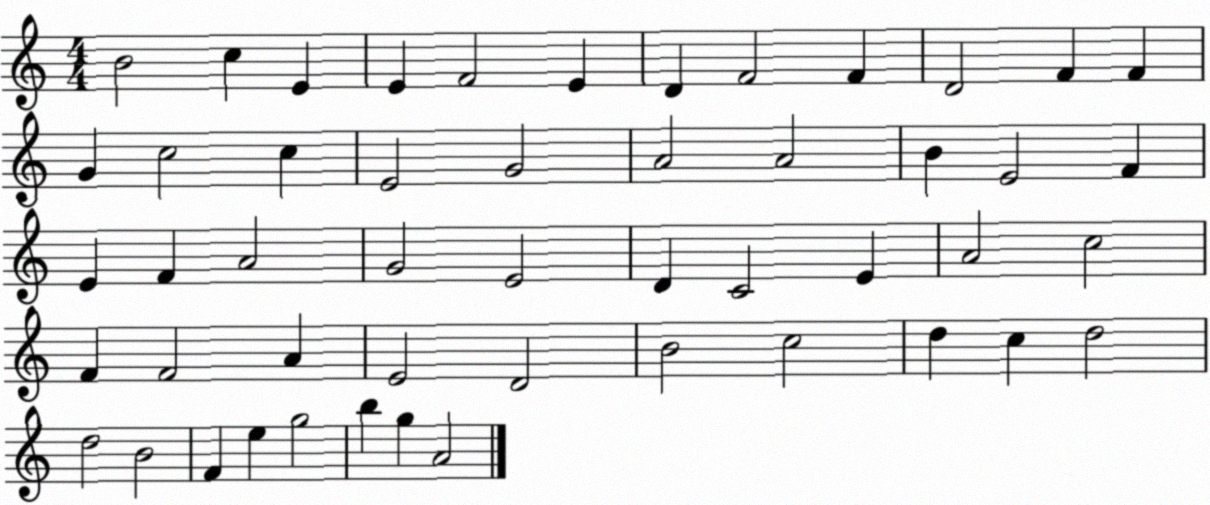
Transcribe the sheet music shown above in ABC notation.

X:1
T:
M:4/4
L:1/8
K:C
B4 c2 E2 | E2 F4 E2 | D2 F4 F2 | D4 F2 F2 |
G2 c4 c2 | E4 G4 | A4 A4 | B2 E4 F2 |
E2 F2 A4 | G4 E4 | D2 C4 E2 | A4 c4 |
F2 F4 A2 | E4 D4 | B4 c4 | d2 c2 d4 |
d4 B4 | F2 e2 g4 | b2 g2 A4 |]